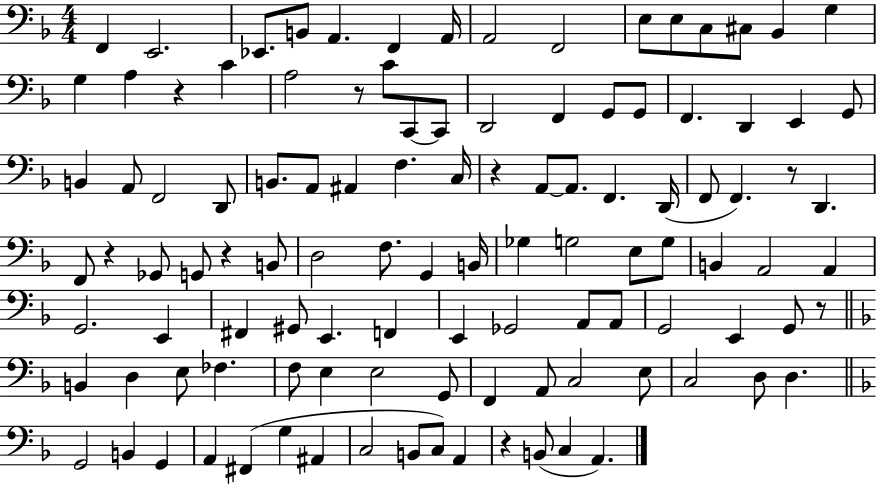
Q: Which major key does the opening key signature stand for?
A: F major